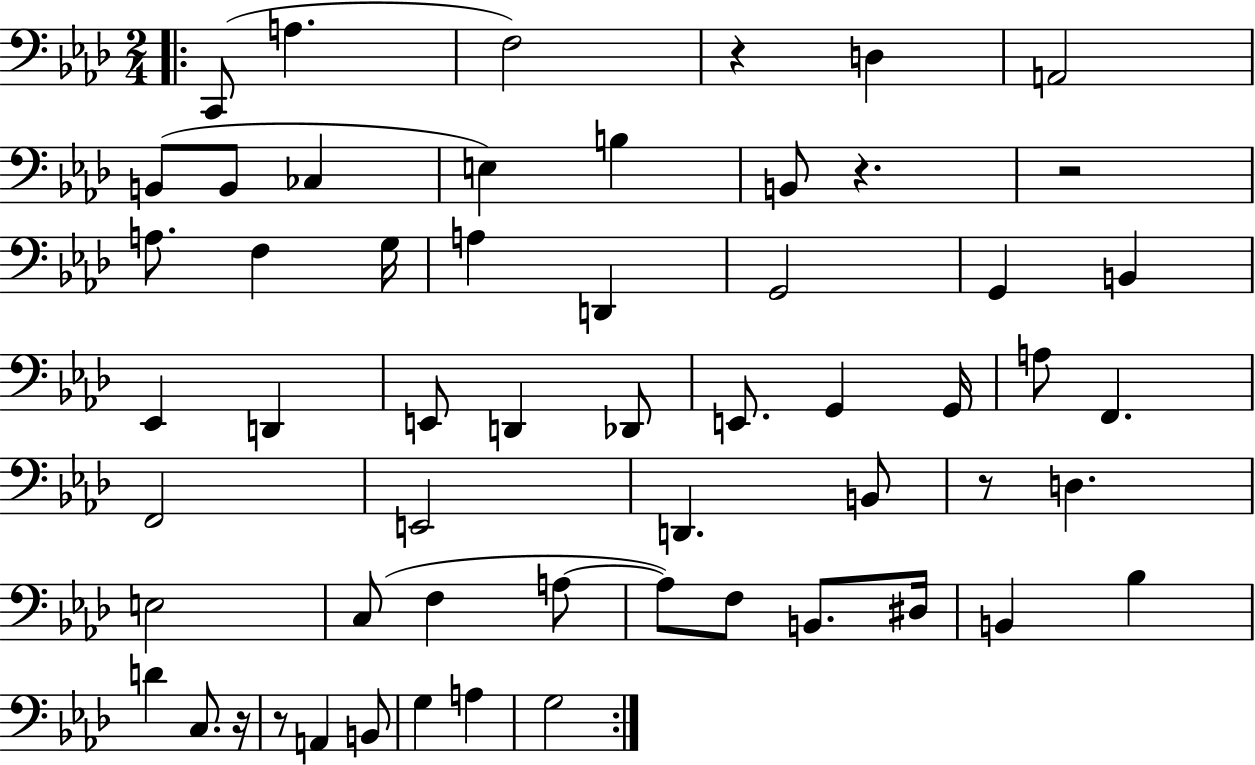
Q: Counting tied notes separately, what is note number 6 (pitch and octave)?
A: B2